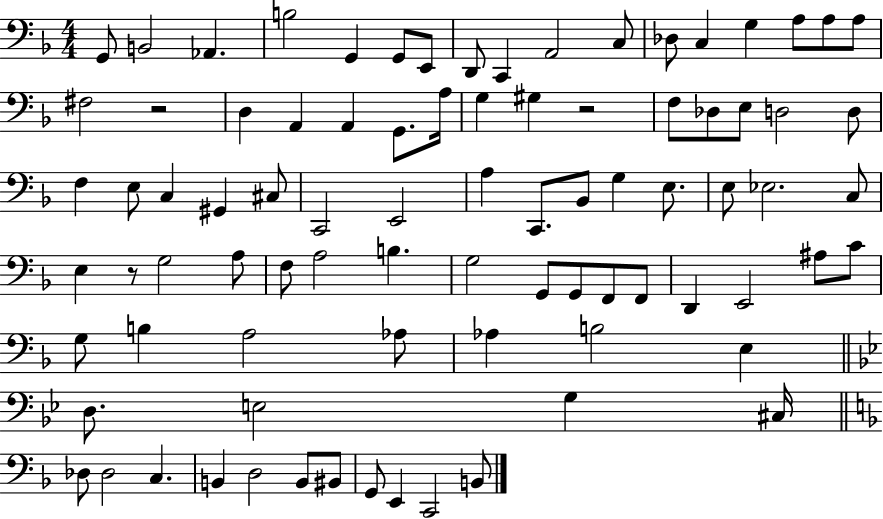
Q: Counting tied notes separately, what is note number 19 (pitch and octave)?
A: D3